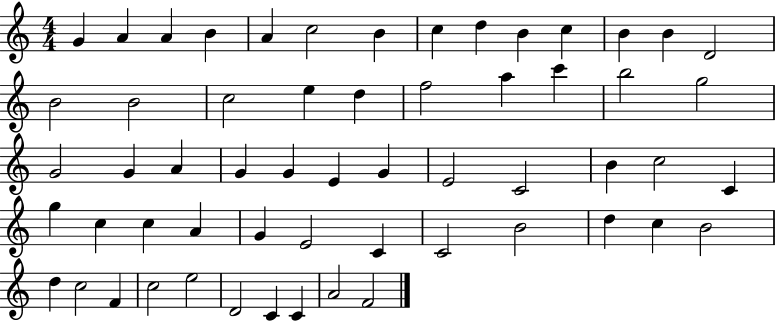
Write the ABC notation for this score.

X:1
T:
M:4/4
L:1/8
K:C
G2 A2 A2 B2 | A2 c4 B2 | c2 d2 B2 c2 | B2 B2 D4 |
B4 B4 | c4 e2 d2 | f4 a2 c'2 | b4 g4 |
G4 G2 A2 | G2 G2 E2 G2 | E4 C4 | B2 c4 C2 |
g2 c2 c2 A2 | G2 E4 C2 | C4 B4 | d2 c2 B4 |
d2 c4 F2 | c4 e4 | D4 C2 C2 | A4 F4 |]